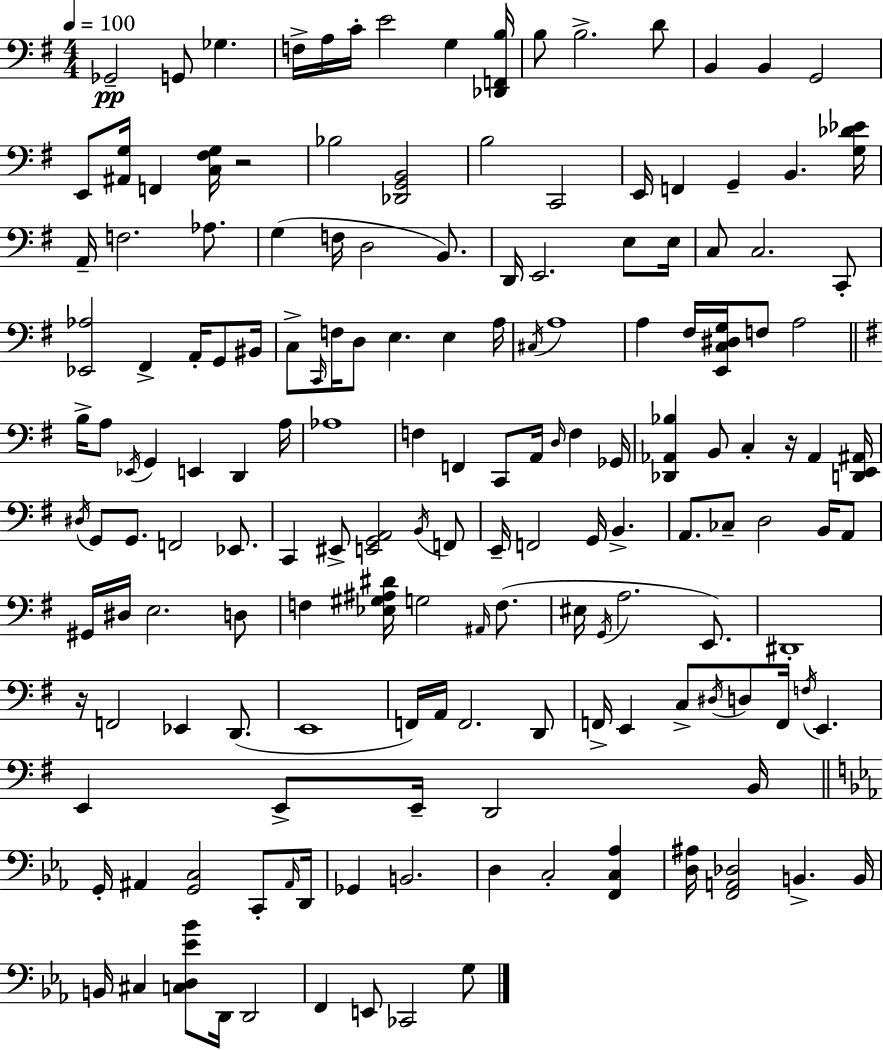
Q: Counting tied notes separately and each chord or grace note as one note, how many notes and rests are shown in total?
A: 162